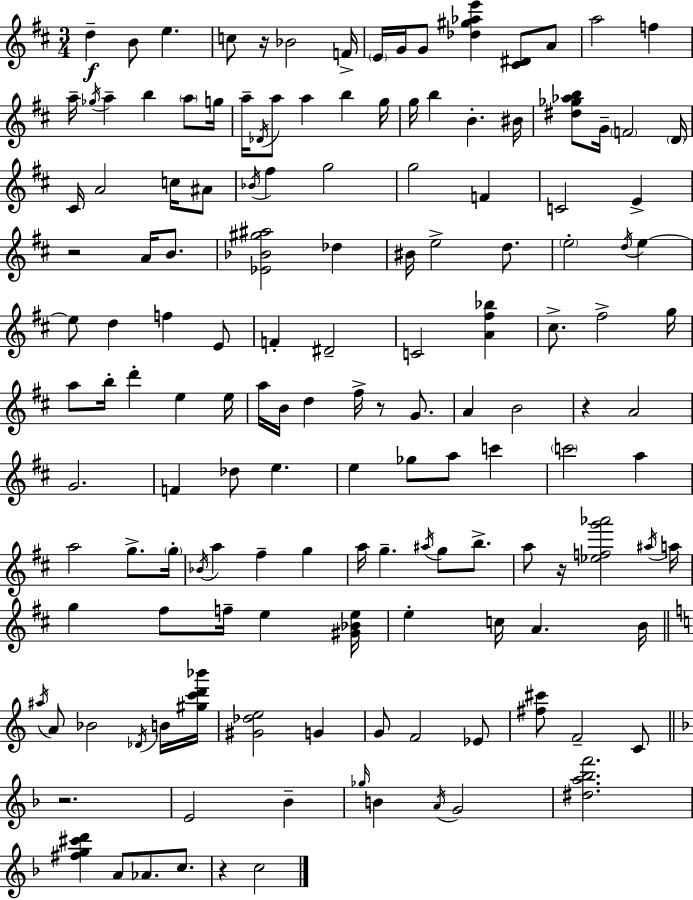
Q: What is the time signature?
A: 3/4